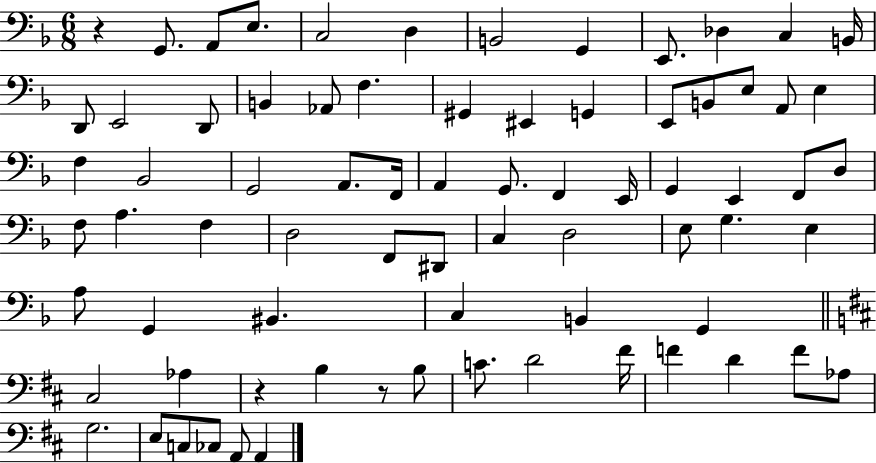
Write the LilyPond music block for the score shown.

{
  \clef bass
  \numericTimeSignature
  \time 6/8
  \key f \major
  r4 g,8. a,8 e8. | c2 d4 | b,2 g,4 | e,8. des4 c4 b,16 | \break d,8 e,2 d,8 | b,4 aes,8 f4. | gis,4 eis,4 g,4 | e,8 b,8 e8 a,8 e4 | \break f4 bes,2 | g,2 a,8. f,16 | a,4 g,8. f,4 e,16 | g,4 e,4 f,8 d8 | \break f8 a4. f4 | d2 f,8 dis,8 | c4 d2 | e8 g4. e4 | \break a8 g,4 bis,4. | c4 b,4 g,4 | \bar "||" \break \key b \minor cis2 aes4 | r4 b4 r8 b8 | c'8. d'2 fis'16 | f'4 d'4 f'8 aes8 | \break g2. | e8 c8 ces8 a,8 a,4 | \bar "|."
}